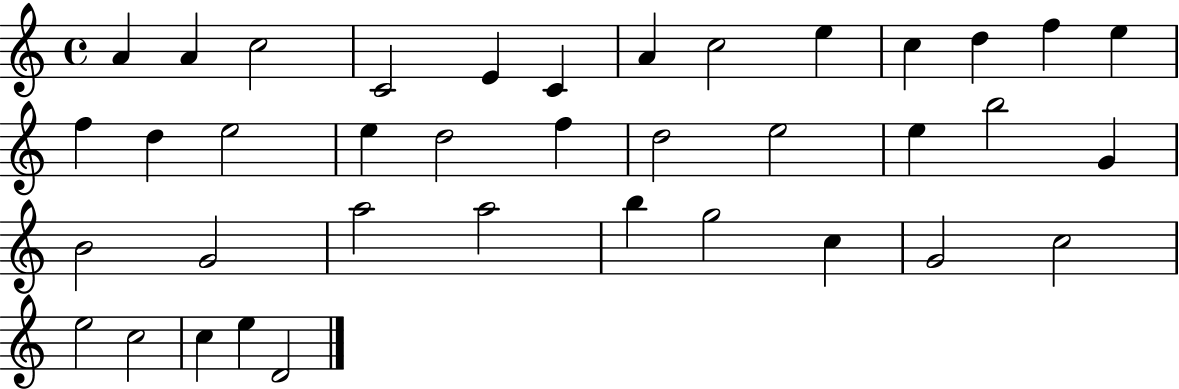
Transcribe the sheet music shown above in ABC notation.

X:1
T:
M:C
L:1/8
K:C
A2 A2 c4 | C4 E2 C2 | A2 c4 e2 | c2 d2 f2 e2 |
f2 d2 e4 | e2 d4 f2 | d4 e4 | e2 b4 G2 |
B4 G4 | a4 a4 | b2 g4 c2 | G4 c4 |
e4 c4 | c2 e2 D4 |]